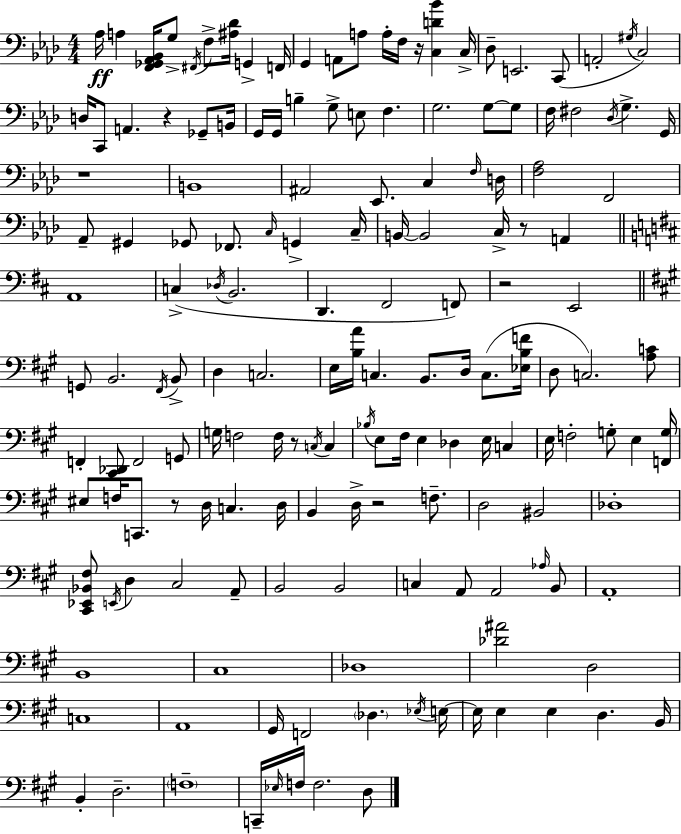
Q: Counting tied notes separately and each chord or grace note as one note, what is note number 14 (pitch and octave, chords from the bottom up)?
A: F3